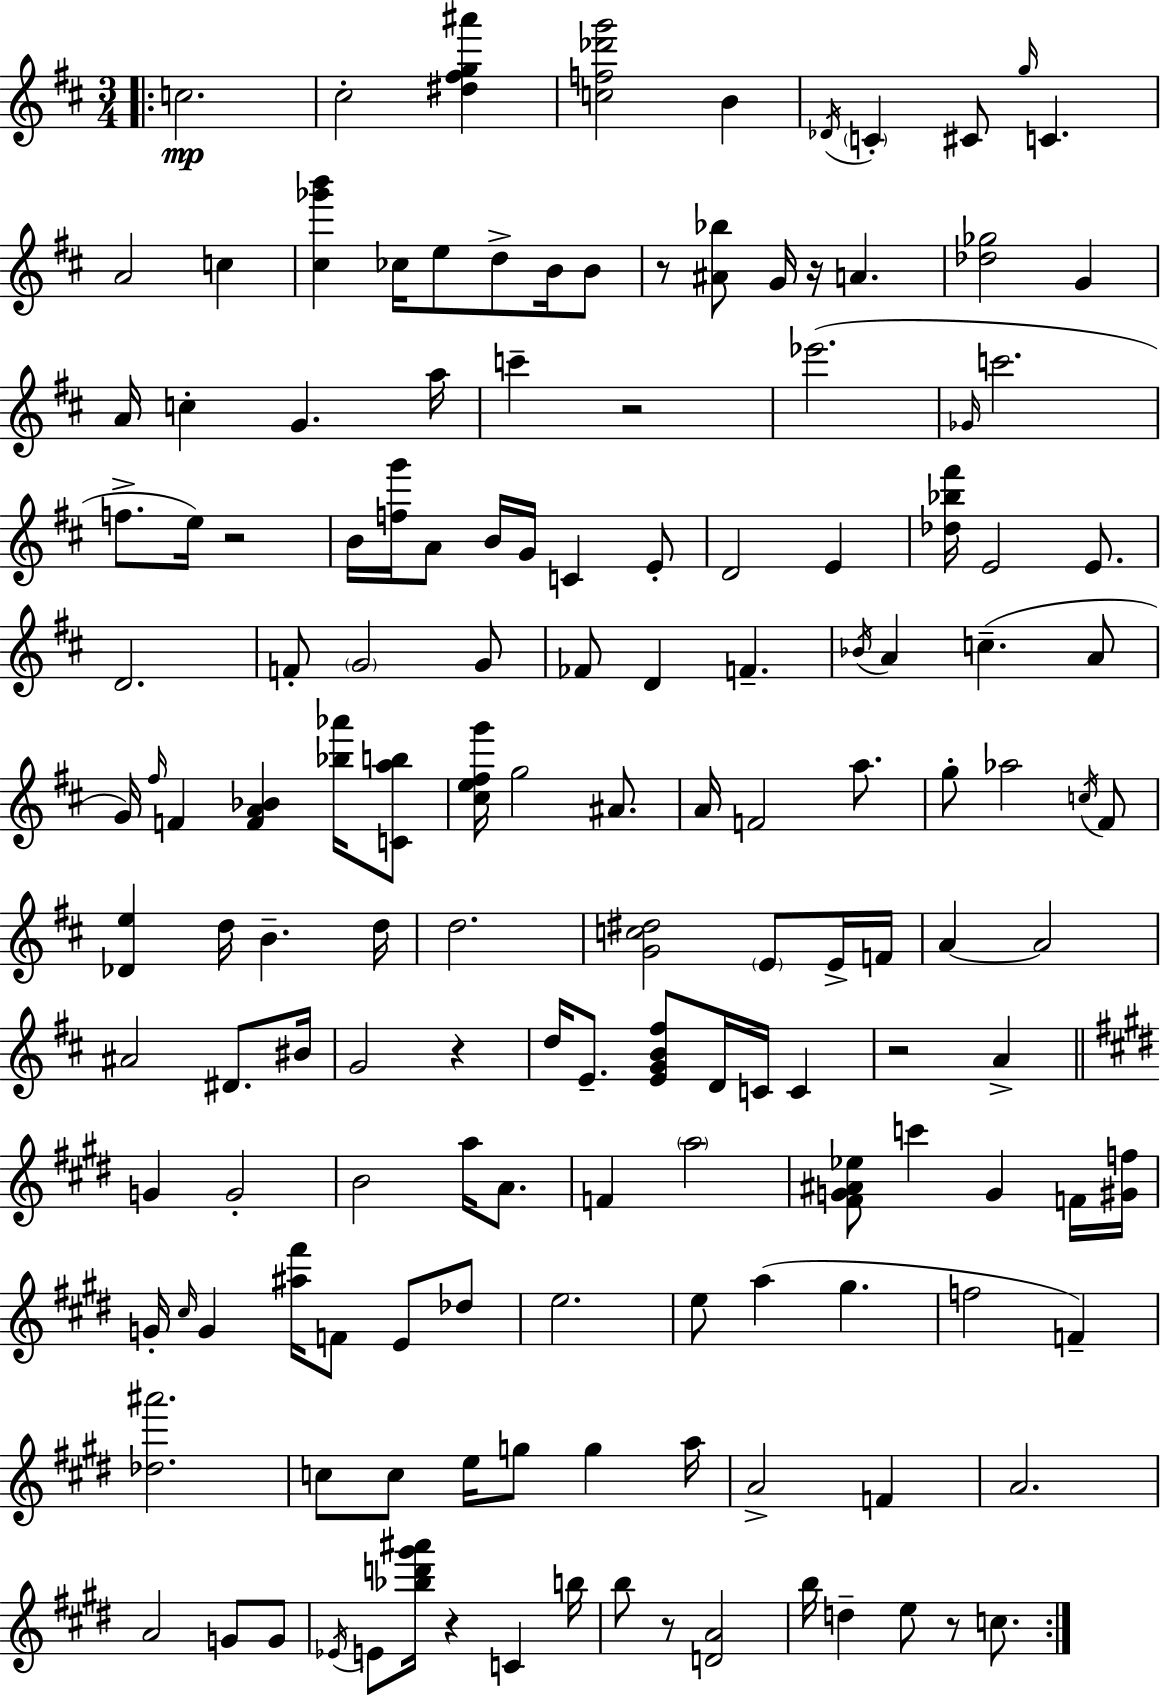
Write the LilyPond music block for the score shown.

{
  \clef treble
  \numericTimeSignature
  \time 3/4
  \key d \major
  \repeat volta 2 { \bar ".|:" c''2.\mp | cis''2-. <dis'' fis'' g'' ais'''>4 | <c'' f'' des''' g'''>2 b'4 | \acciaccatura { des'16 } \parenthesize c'4-. cis'8 \grace { g''16 } c'4. | \break a'2 c''4 | <cis'' ges''' b'''>4 ces''16 e''8 d''8-> b'16 b'8 | r8 <ais' bes''>8 g'16 r16 a'4. | <des'' ges''>2 g'4 | \break a'16 c''4-. g'4. a''16 | c'''4-- r2 | ees'''2.( | \grace { ges'16 } c'''2. | \break f''8.-> e''16) r2 | b'16 <f'' g'''>16 a'8 b'16 g'16 c'4 e'8-. | d'2 e'4 | <des'' bes'' fis'''>16 e'2 e'8. | \break d'2. | f'8-. \parenthesize g'2 g'8 | fes'8 d'4 f'4.-- | \acciaccatura { bes'16 } a'4 c''4.--( a'8 | \break g'16) \grace { fis''16 } f'4 <f' a' bes'>4 <bes'' aes'''>16 <c' a'' b''>8 | <cis'' e'' fis'' g'''>16 g''2 ais'8. | a'16 f'2 a''8. | g''8-. aes''2 \acciaccatura { c''16 } fis'8 | \break <des' e''>4 d''16 b'4.-- d''16 | d''2. | <g' c'' dis''>2 \parenthesize e'8 e'16-> f'16 | a'4~ a'2 | \break ais'2 dis'8. bis'16 | g'2 r4 | d''16 e'8.-- <e' g' b' fis''>8 d'16 c'16 c'4 | r2 a'4-> | \break \bar "||" \break \key e \major g'4 g'2-. | b'2 a''16 a'8. | f'4 \parenthesize a''2 | <fis' g' ais' ees''>8 c'''4 g'4 f'16 <gis' f''>16 | \break g'16-. \grace { cis''16 } g'4 <ais'' fis'''>16 f'8 e'8 des''8 | e''2. | e''8 a''4( gis''4. | f''2 f'4--) | \break <des'' ais'''>2. | c''8 c''8 e''16 g''8 g''4 a''16 | a'2-> f'4 | a'2. | \break a'2 g'8 g'8 | \acciaccatura { ees'16 } e'8 <bes'' d''' gis''' ais'''>16 r4 c'4 b''16 | b''8 r8 <d' a'>2 | b''16 d''4-- e''8 r8 c''8. | \break }
}